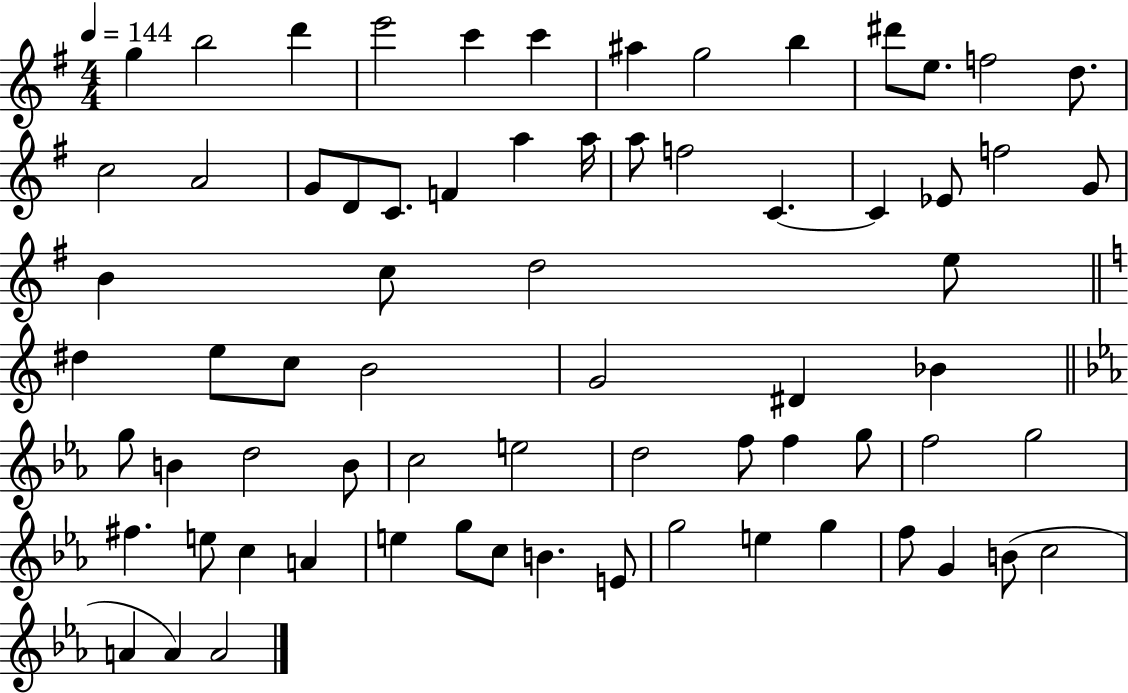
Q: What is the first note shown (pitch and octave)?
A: G5